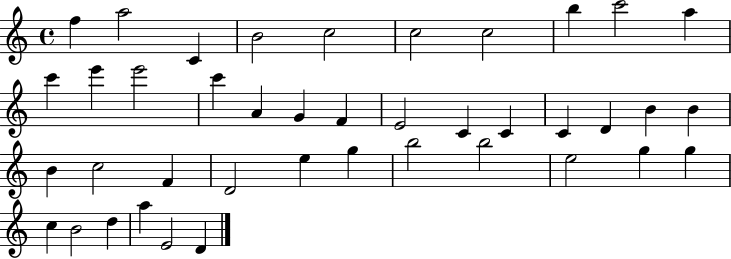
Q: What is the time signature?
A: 4/4